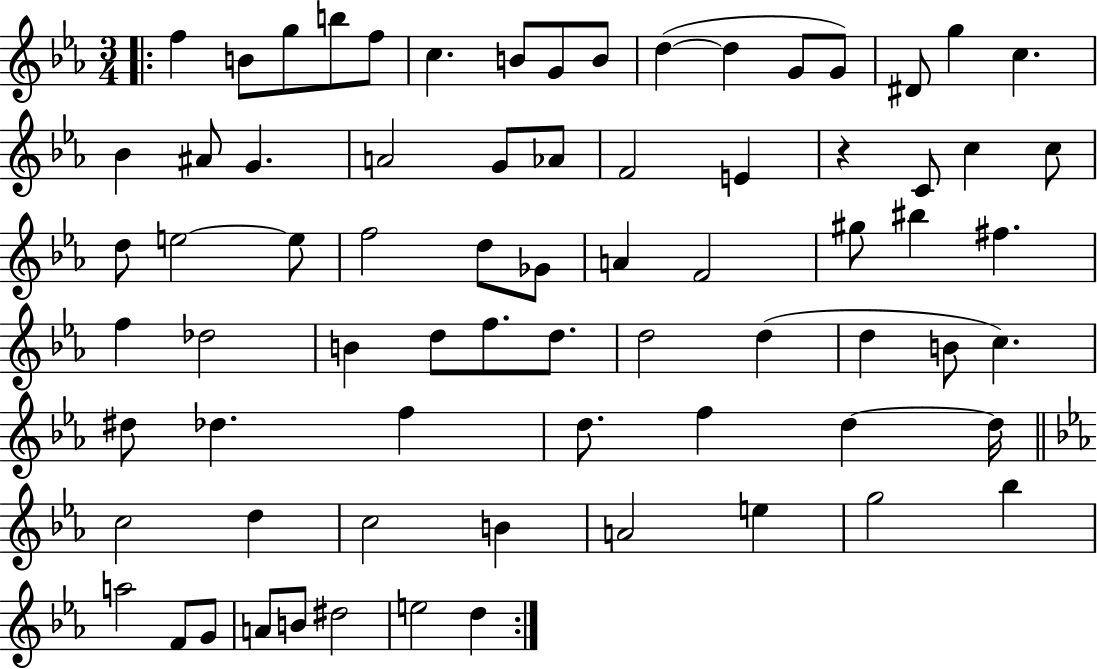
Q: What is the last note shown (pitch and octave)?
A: D5